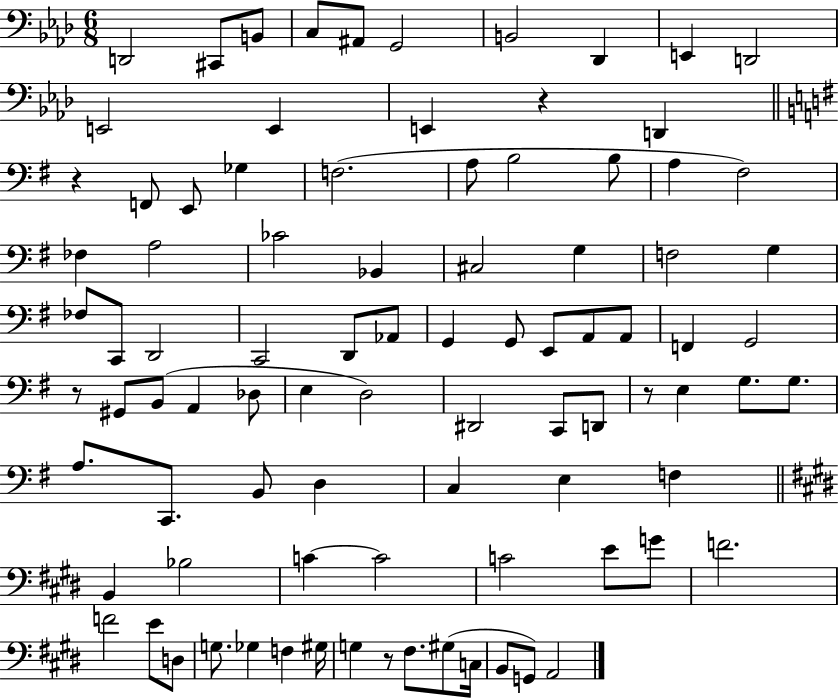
D2/h C#2/e B2/e C3/e A#2/e G2/h B2/h Db2/q E2/q D2/h E2/h E2/q E2/q R/q D2/q R/q F2/e E2/e Gb3/q F3/h. A3/e B3/h B3/e A3/q F#3/h Fb3/q A3/h Cb4/h Bb2/q C#3/h G3/q F3/h G3/q Fb3/e C2/e D2/h C2/h D2/e Ab2/e G2/q G2/e E2/e A2/e A2/e F2/q G2/h R/e G#2/e B2/e A2/q Db3/e E3/q D3/h D#2/h C2/e D2/e R/e E3/q G3/e. G3/e. A3/e. C2/e. B2/e D3/q C3/q E3/q F3/q B2/q Bb3/h C4/q C4/h C4/h E4/e G4/e F4/h. F4/h E4/e D3/e G3/e. Gb3/q F3/q G#3/s G3/q R/e F#3/e. G#3/e C3/s B2/e G2/e A2/h